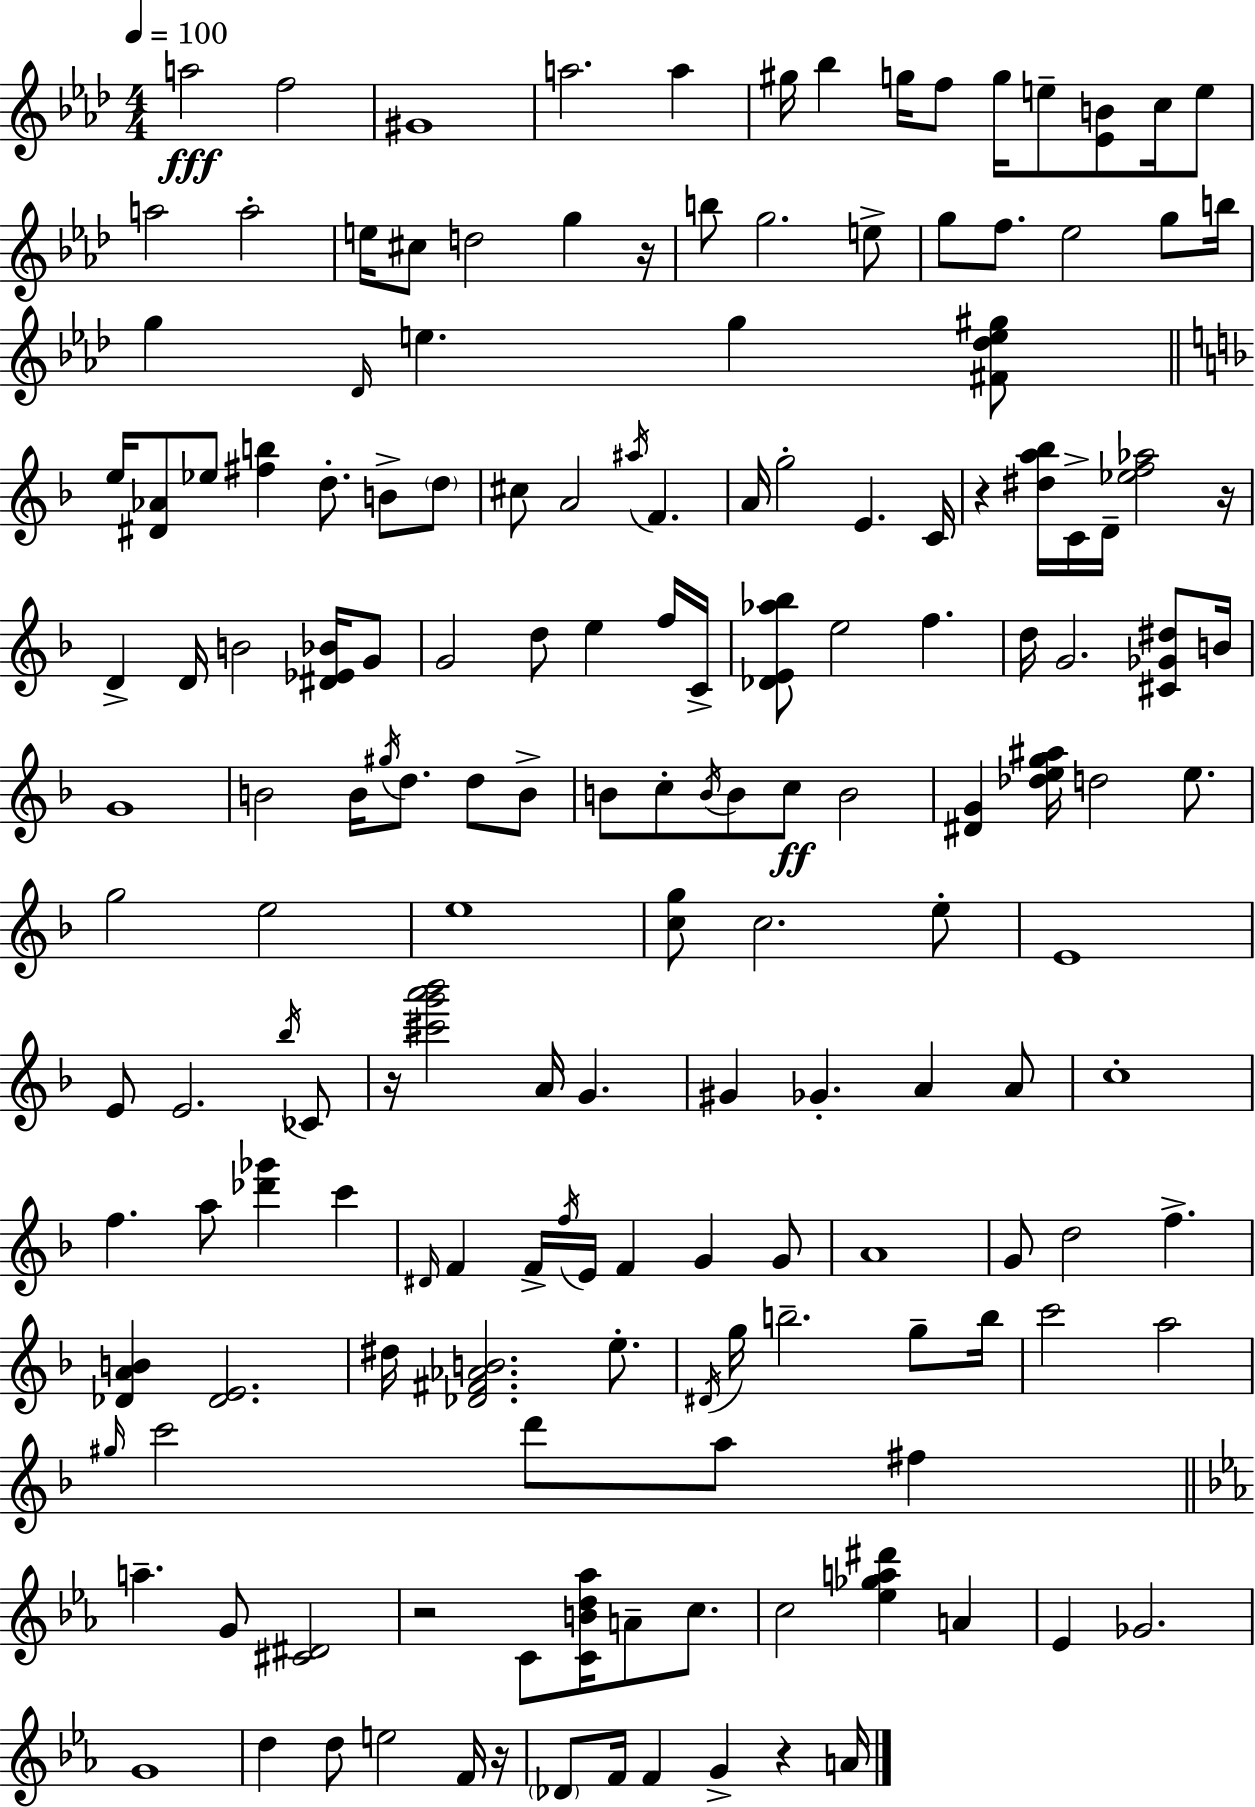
{
  \clef treble
  \numericTimeSignature
  \time 4/4
  \key f \minor
  \tempo 4 = 100
  a''2\fff f''2 | gis'1 | a''2. a''4 | gis''16 bes''4 g''16 f''8 g''16 e''8-- <ees' b'>8 c''16 e''8 | \break a''2 a''2-. | e''16 cis''8 d''2 g''4 r16 | b''8 g''2. e''8-> | g''8 f''8. ees''2 g''8 b''16 | \break g''4 \grace { des'16 } e''4. g''4 <fis' des'' e'' gis''>8 | \bar "||" \break \key f \major e''16 <dis' aes'>8 ees''8 <fis'' b''>4 d''8.-. b'8-> \parenthesize d''8 | cis''8 a'2 \acciaccatura { ais''16 } f'4. | a'16 g''2-. e'4. c'16 | r4 <dis'' a'' bes''>16 c'16-> d'16-- <ees'' f'' aes''>2 r16 | \break d'4-> d'16 b'2 <dis' ees' bes'>16 g'8 | g'2 d''8 e''4 f''16 c'16-> | <des' e' aes'' bes''>8 e''2 f''4. | d''16 g'2. <cis' ges' dis''>8 b'16 | \break g'1 | b'2 b'16 \acciaccatura { gis''16 } d''8. d''8 b'8-> | b'8 c''8-. \acciaccatura { b'16 } b'8 c''8\ff b'2 | <dis' g'>4 <des'' e'' g'' ais''>16 d''2 e''8. | \break g''2 e''2 | e''1 | <c'' g''>8 c''2. e''8-. | e'1 | \break e'8 e'2. \acciaccatura { bes''16 } ces'8 | r16 <cis''' g''' a''' bes'''>2 a'16 g'4. | gis'4 ges'4.-. a'4 a'8 | c''1-. | \break f''4. a''8 <des''' ges'''>4 c'''4 | \grace { dis'16 } f'4 f'16-> \acciaccatura { f''16 } e'16 f'4 g'4 g'8 | a'1 | g'8 d''2 f''4.-> | \break <des' a' b'>4 <des' e'>2. | dis''16 <des' fis' aes' b'>2. e''8.-. | \acciaccatura { dis'16 } g''16 b''2.-- g''8-- b''16 | c'''2 a''2 | \break \grace { gis''16 } c'''2 d'''8 a''8 fis''4 | \bar "||" \break \key ees \major a''4.-- g'8 <cis' dis'>2 | r2 c'8 <c' b' d'' aes''>16 a'8-- c''8. | c''2 <ees'' ges'' a'' dis'''>4 a'4 | ees'4 ges'2. | \break g'1 | d''4 d''8 e''2 f'16 r16 | \parenthesize des'8 f'16 f'4 g'4-> r4 a'16 | \bar "|."
}